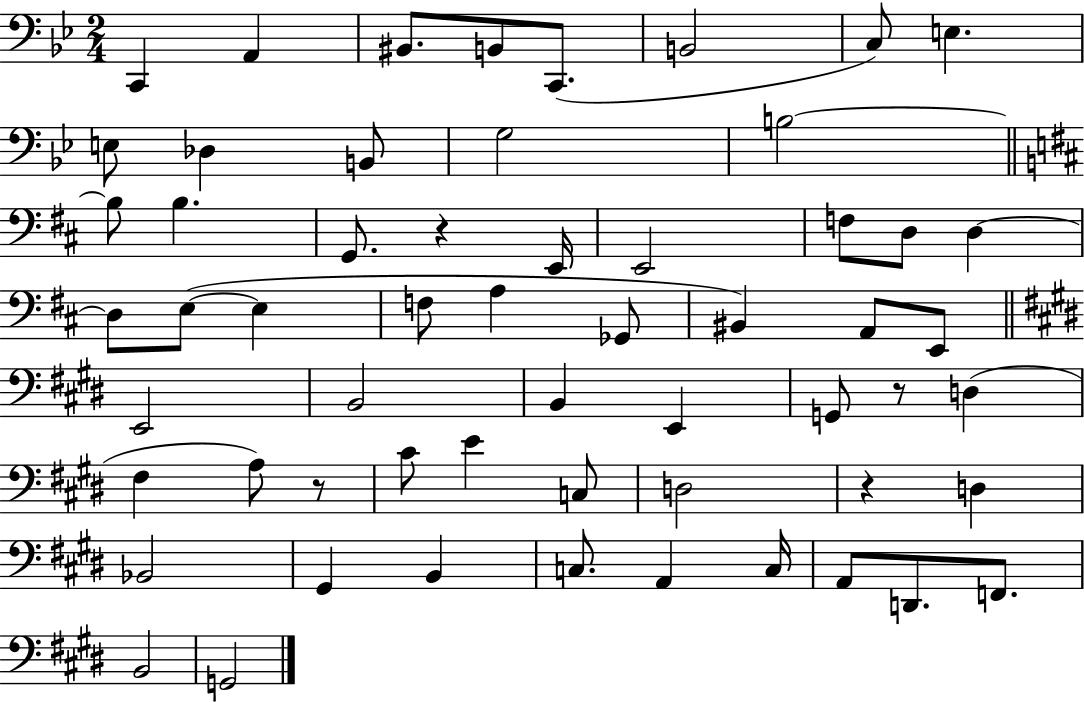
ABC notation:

X:1
T:
M:2/4
L:1/8
K:Bb clef=bass
C,,2 A,,2 | ^B,,3/2 =B,, (C,,3/2 | =B,,4 | C,) =E,3 |
=E, _D,2 =B,, | G,4 | =B,4- ||
K:D clef=bass
B, B,3 | G,,3/2 z2 E,,/2 | E,,4 | =F, D, D,2- |
D, (E,- E,2 | =F, A,2 _G,, | ^B,,2) A,, E,, ||
K:E clef=bass
E,,4 | B,,4 | B,,2 E,,2 | =G,, z (=D,2 |
F,2 A,) z | C E2 =C, | =D,4 | z2 =D,2 |
_B,,4 | G,,2 B,,2 | =C,3/2 A,,2 =C,/2 | A,, =D,,3/2 =F,,3/2 |
B,,4 | =G,,4 |]